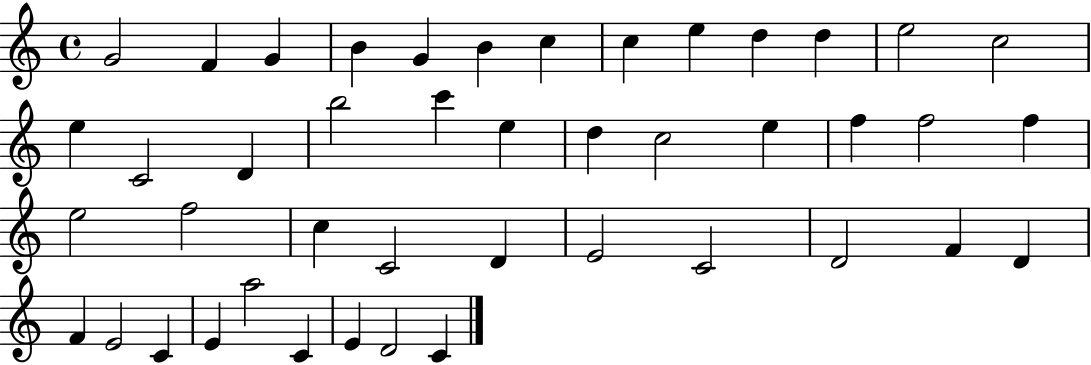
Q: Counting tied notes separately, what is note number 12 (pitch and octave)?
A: E5